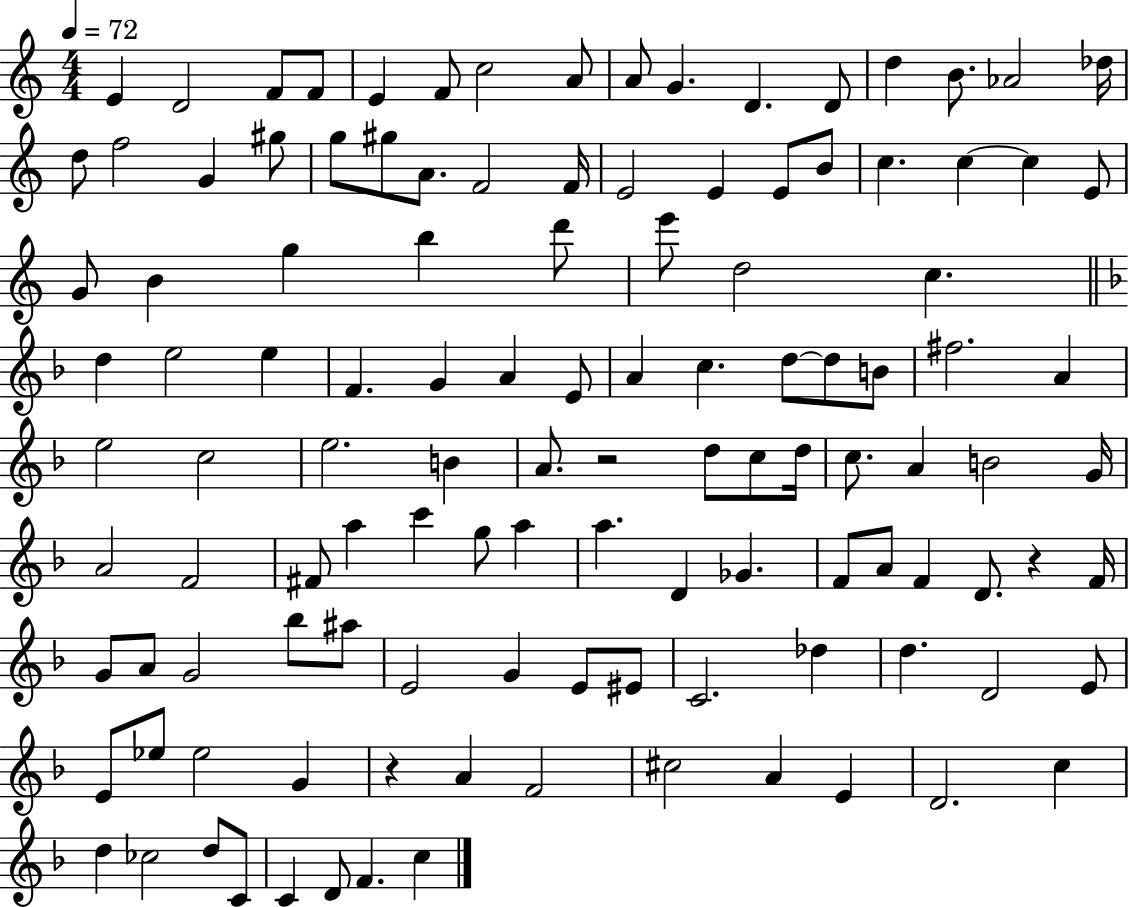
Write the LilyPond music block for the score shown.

{
  \clef treble
  \numericTimeSignature
  \time 4/4
  \key c \major
  \tempo 4 = 72
  e'4 d'2 f'8 f'8 | e'4 f'8 c''2 a'8 | a'8 g'4. d'4. d'8 | d''4 b'8. aes'2 des''16 | \break d''8 f''2 g'4 gis''8 | g''8 gis''8 a'8. f'2 f'16 | e'2 e'4 e'8 b'8 | c''4. c''4~ c''4 e'8 | \break g'8 b'4 g''4 b''4 d'''8 | e'''8 d''2 c''4. | \bar "||" \break \key d \minor d''4 e''2 e''4 | f'4. g'4 a'4 e'8 | a'4 c''4. d''8~ d''8 b'8 | fis''2. a'4 | \break e''2 c''2 | e''2. b'4 | a'8. r2 d''8 c''8 d''16 | c''8. a'4 b'2 g'16 | \break a'2 f'2 | fis'8 a''4 c'''4 g''8 a''4 | a''4. d'4 ges'4. | f'8 a'8 f'4 d'8. r4 f'16 | \break g'8 a'8 g'2 bes''8 ais''8 | e'2 g'4 e'8 eis'8 | c'2. des''4 | d''4. d'2 e'8 | \break e'8 ees''8 ees''2 g'4 | r4 a'4 f'2 | cis''2 a'4 e'4 | d'2. c''4 | \break d''4 ces''2 d''8 c'8 | c'4 d'8 f'4. c''4 | \bar "|."
}